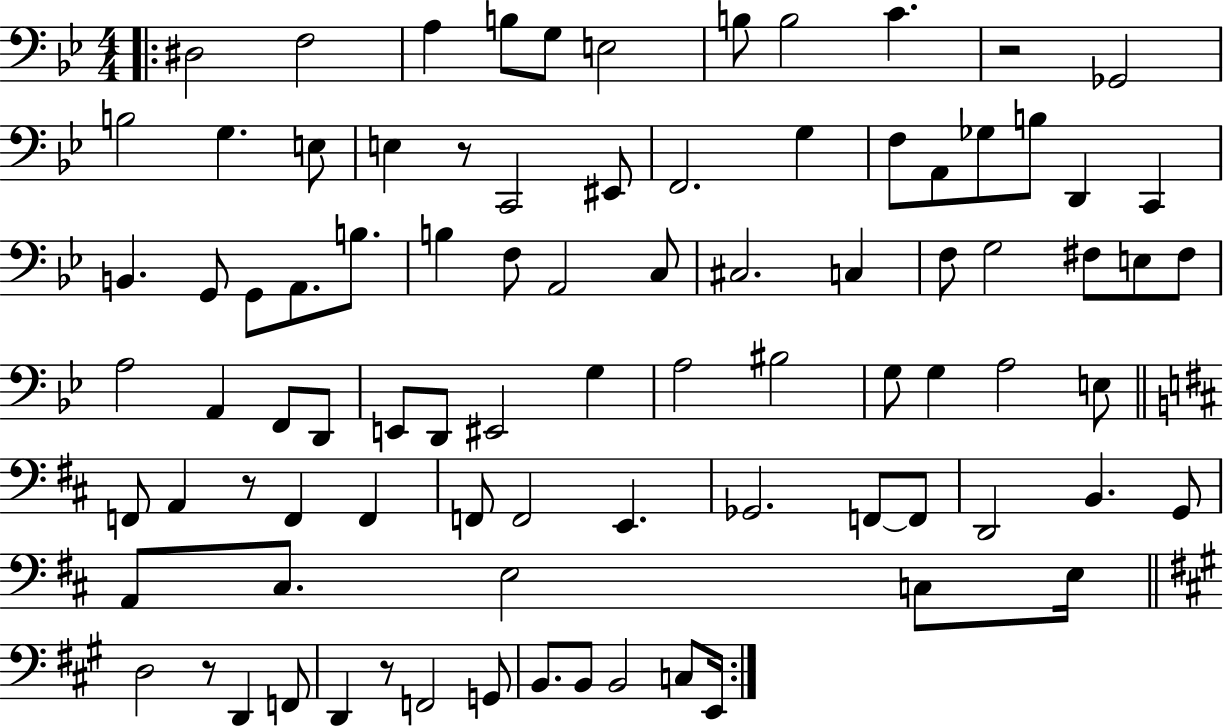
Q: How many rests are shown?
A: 5